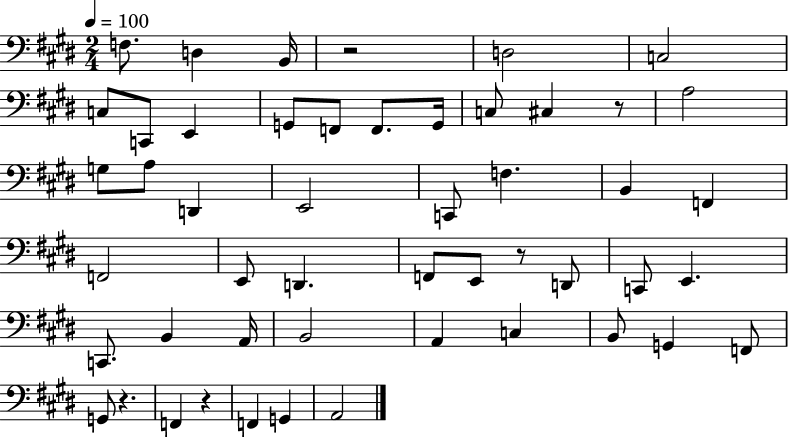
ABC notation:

X:1
T:
M:2/4
L:1/8
Q:1/4=100
K:E clef=bass
=F,3/2 =D,2 B,,/2 | z4 | =D,4 | =C,4 |
=C, =C,, E,,2 | =G,, =F,, =F,,3/2 =G,,/2 | =C, ^C,2 z | A,4 |
=G, A, =D,,2 | E,,4 | =C,, =F,3 | B,,2 =F,,2 |
=F,,4 | E,, =D,,3 | =F,, E,, z =D,, | =C,, E,,3 |
=C,,3/2 B,,2 A,,/2 | B,,4 | A,,2 =C,2 | B,, =G,,2 =F,, |
=G,, z3 | =F,,2 z2 | =F,,2 =G,,2 | A,,4 |]